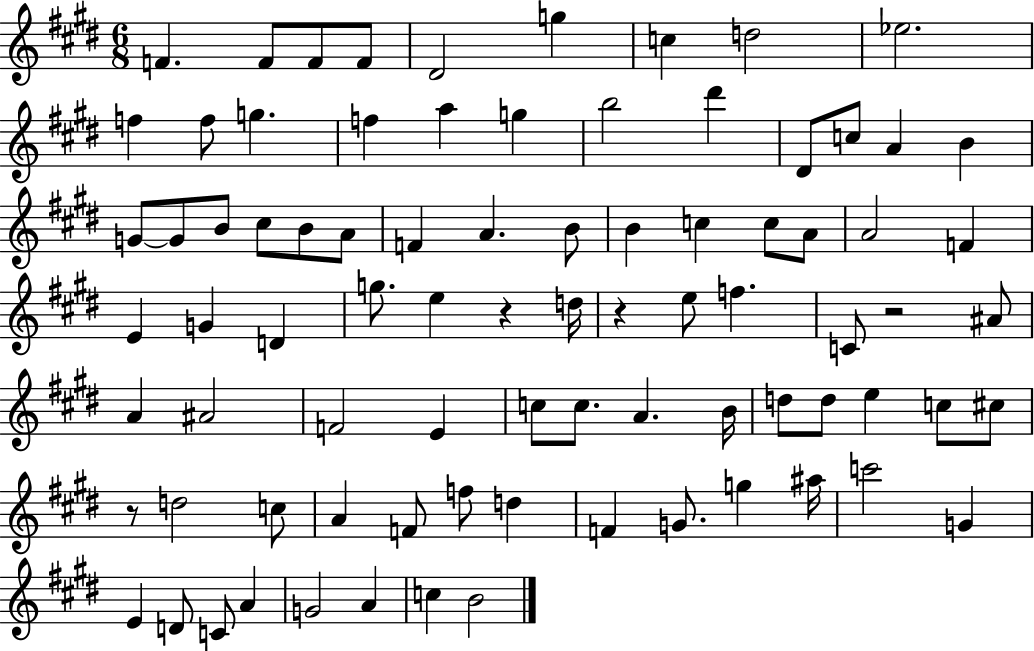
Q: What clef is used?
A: treble